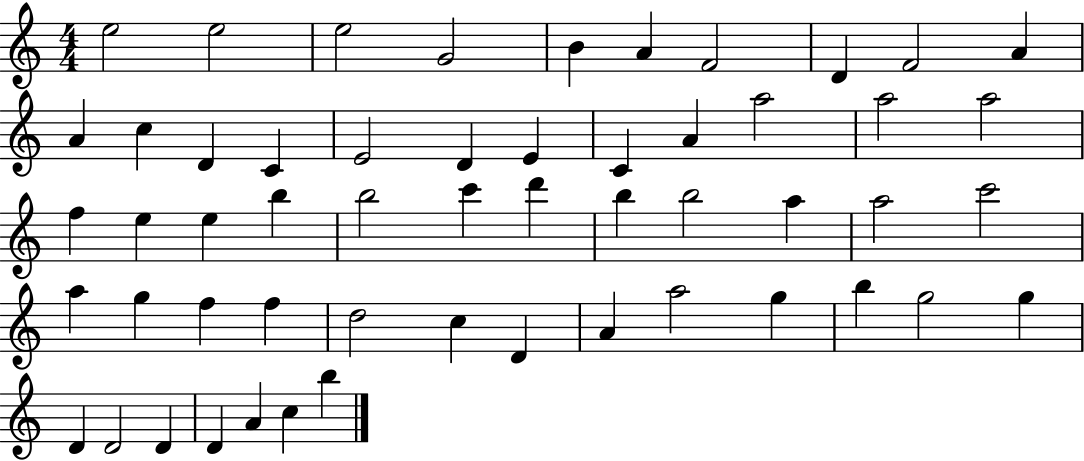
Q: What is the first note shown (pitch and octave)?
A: E5